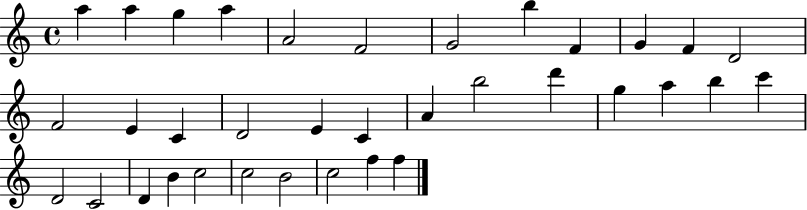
{
  \clef treble
  \time 4/4
  \defaultTimeSignature
  \key c \major
  a''4 a''4 g''4 a''4 | a'2 f'2 | g'2 b''4 f'4 | g'4 f'4 d'2 | \break f'2 e'4 c'4 | d'2 e'4 c'4 | a'4 b''2 d'''4 | g''4 a''4 b''4 c'''4 | \break d'2 c'2 | d'4 b'4 c''2 | c''2 b'2 | c''2 f''4 f''4 | \break \bar "|."
}